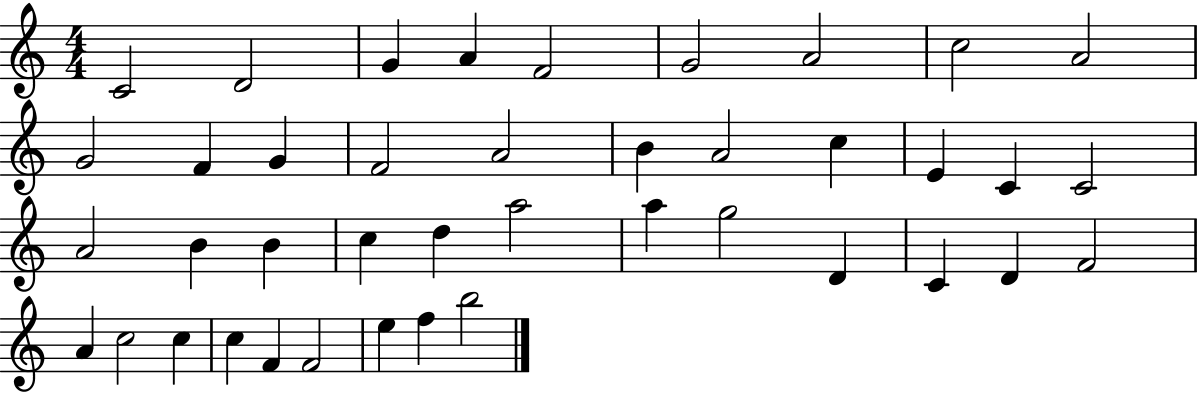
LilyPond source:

{
  \clef treble
  \numericTimeSignature
  \time 4/4
  \key c \major
  c'2 d'2 | g'4 a'4 f'2 | g'2 a'2 | c''2 a'2 | \break g'2 f'4 g'4 | f'2 a'2 | b'4 a'2 c''4 | e'4 c'4 c'2 | \break a'2 b'4 b'4 | c''4 d''4 a''2 | a''4 g''2 d'4 | c'4 d'4 f'2 | \break a'4 c''2 c''4 | c''4 f'4 f'2 | e''4 f''4 b''2 | \bar "|."
}